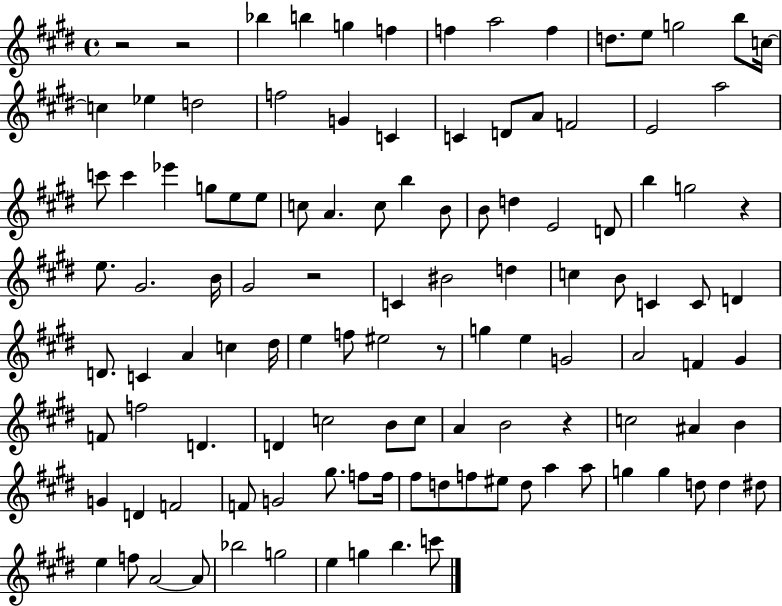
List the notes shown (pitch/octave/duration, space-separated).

R/h R/h Bb5/q B5/q G5/q F5/q F5/q A5/h F5/q D5/e. E5/e G5/h B5/e C5/s C5/q Eb5/q D5/h F5/h G4/q C4/q C4/q D4/e A4/e F4/h E4/h A5/h C6/e C6/q Eb6/q G5/e E5/e E5/e C5/e A4/q. C5/e B5/q B4/e B4/e D5/q E4/h D4/e B5/q G5/h R/q E5/e. G#4/h. B4/s G#4/h R/h C4/q B#4/h D5/q C5/q B4/e C4/q C4/e D4/q D4/e. C4/q A4/q C5/q D#5/s E5/q F5/e E#5/h R/e G5/q E5/q G4/h A4/h F4/q G#4/q F4/e F5/h D4/q. D4/q C5/h B4/e C5/e A4/q B4/h R/q C5/h A#4/q B4/q G4/q D4/q F4/h F4/e G4/h G#5/e. F5/e F5/s F#5/e D5/e F5/e E#5/e D5/e A5/q A5/e G5/q G5/q D5/e D5/q D#5/e E5/q F5/e A4/h A4/e Bb5/h G5/h E5/q G5/q B5/q. C6/e